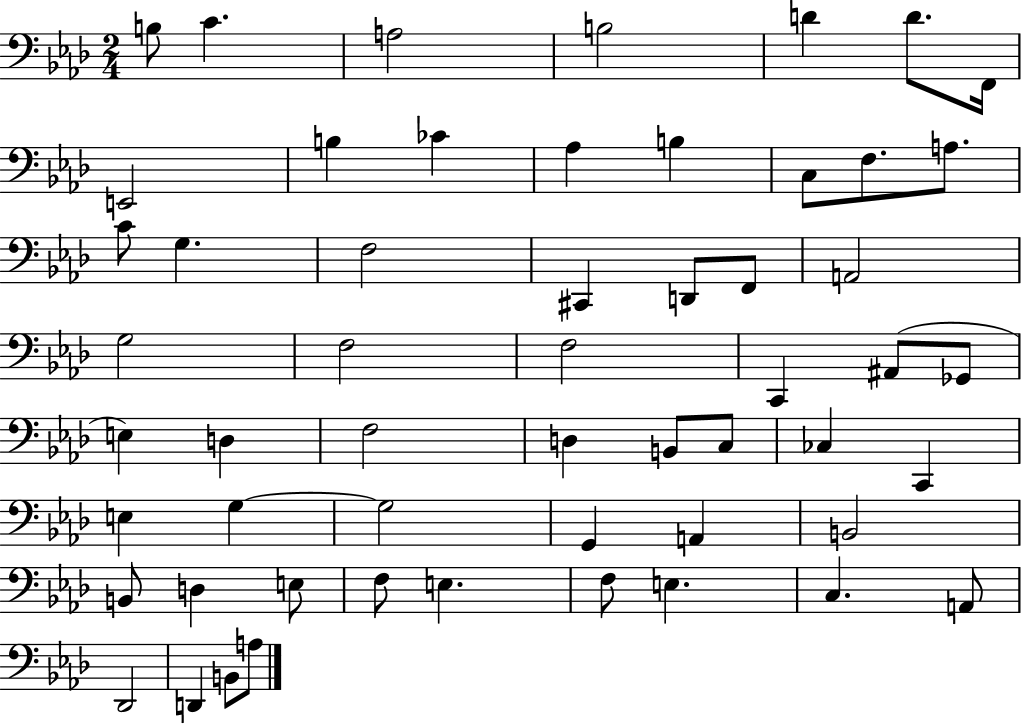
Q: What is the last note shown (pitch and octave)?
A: A3